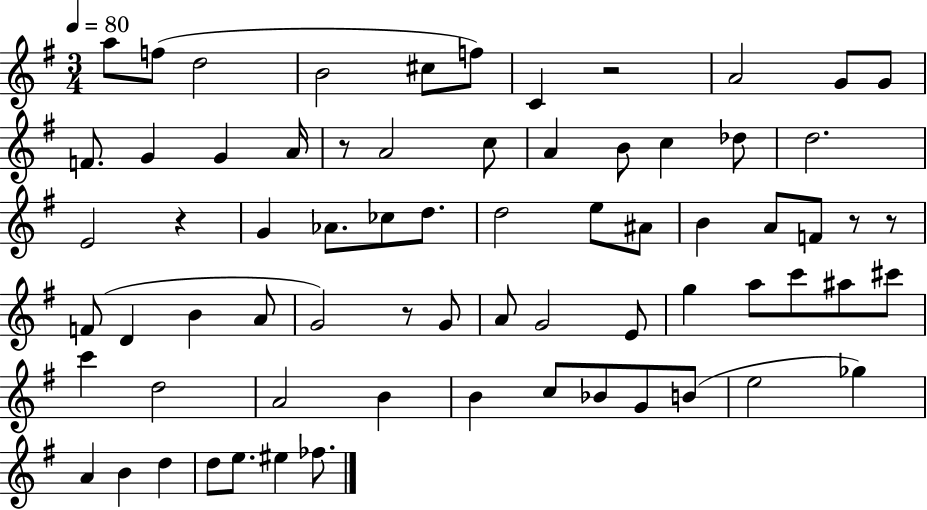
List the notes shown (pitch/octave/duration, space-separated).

A5/e F5/e D5/h B4/h C#5/e F5/e C4/q R/h A4/h G4/e G4/e F4/e. G4/q G4/q A4/s R/e A4/h C5/e A4/q B4/e C5/q Db5/e D5/h. E4/h R/q G4/q Ab4/e. Cb5/e D5/e. D5/h E5/e A#4/e B4/q A4/e F4/e R/e R/e F4/e D4/q B4/q A4/e G4/h R/e G4/e A4/e G4/h E4/e G5/q A5/e C6/e A#5/e C#6/e C6/q D5/h A4/h B4/q B4/q C5/e Bb4/e G4/e B4/e E5/h Gb5/q A4/q B4/q D5/q D5/e E5/e. E#5/q Fb5/e.